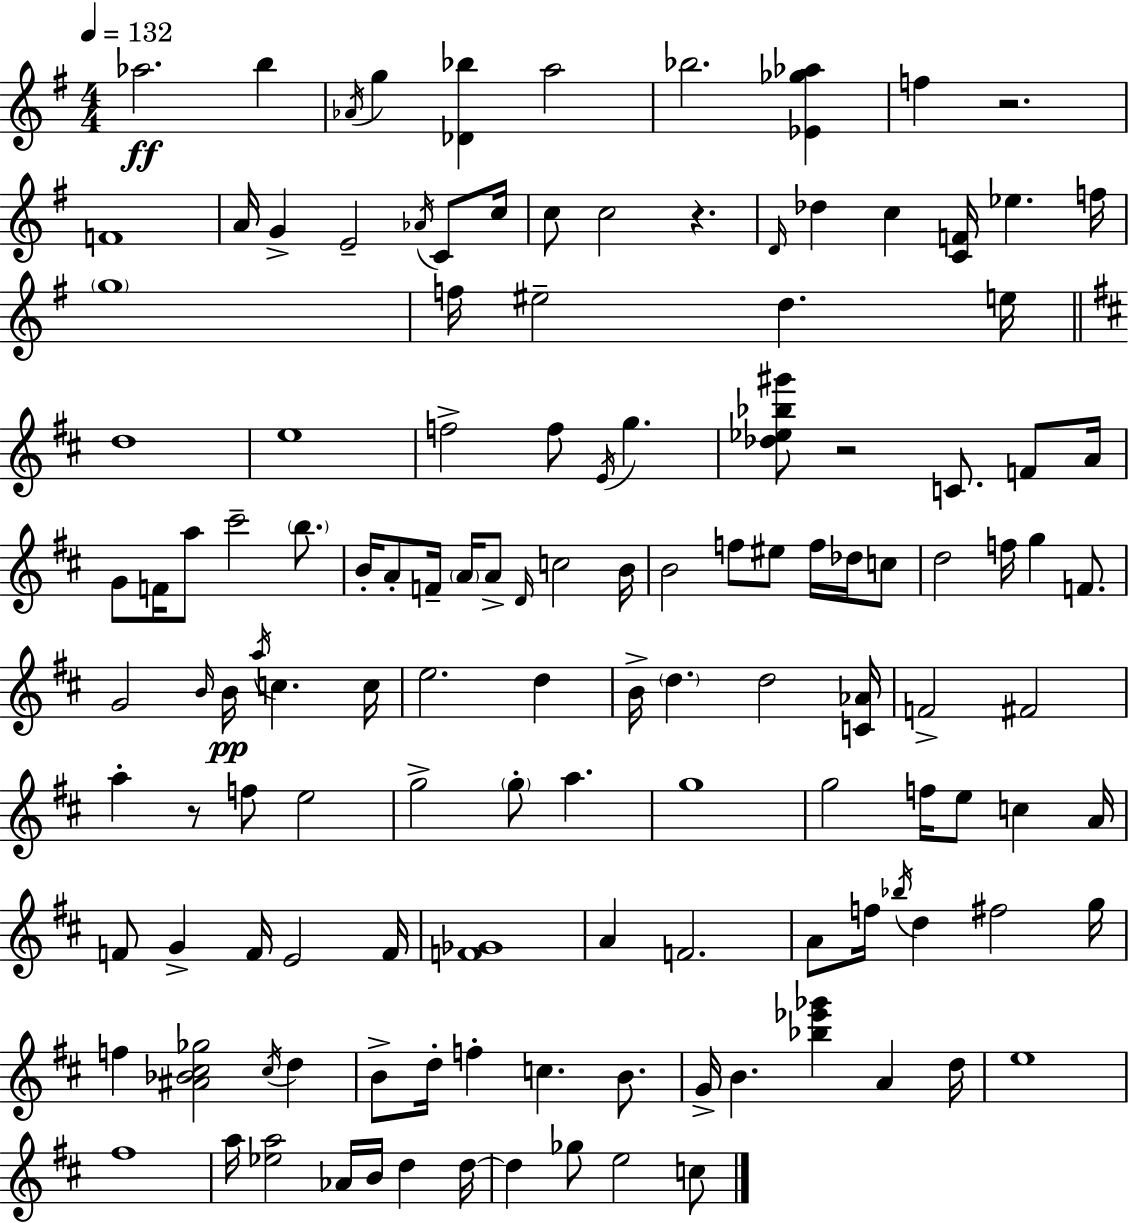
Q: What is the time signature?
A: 4/4